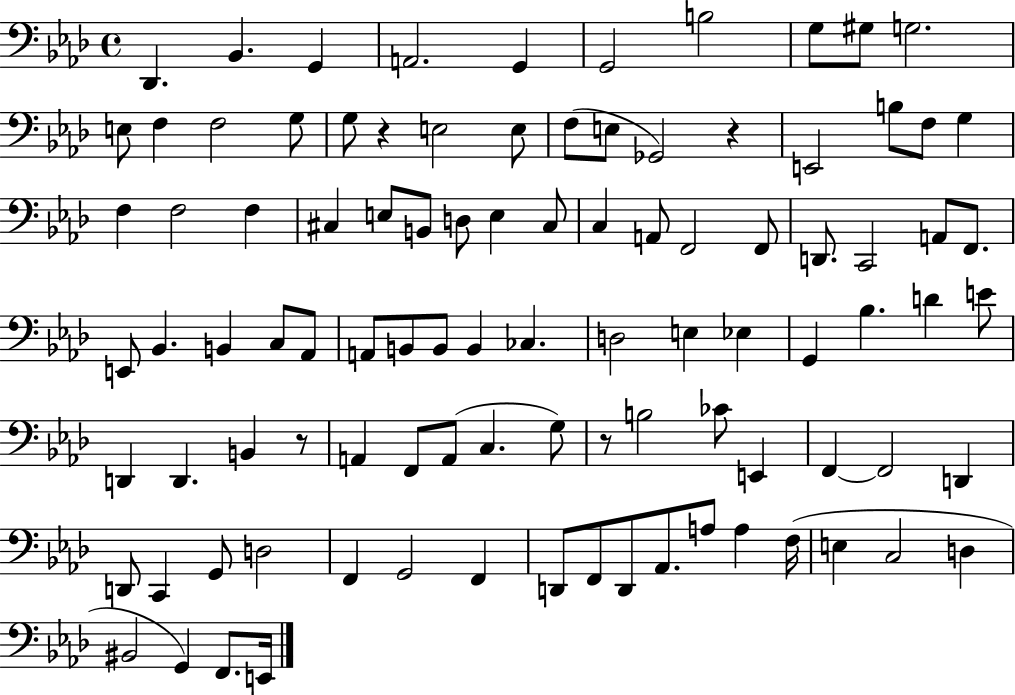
{
  \clef bass
  \time 4/4
  \defaultTimeSignature
  \key aes \major
  des,4. bes,4. g,4 | a,2. g,4 | g,2 b2 | g8 gis8 g2. | \break e8 f4 f2 g8 | g8 r4 e2 e8 | f8( e8 ges,2) r4 | e,2 b8 f8 g4 | \break f4 f2 f4 | cis4 e8 b,8 d8 e4 cis8 | c4 a,8 f,2 f,8 | d,8. c,2 a,8 f,8. | \break e,8 bes,4. b,4 c8 aes,8 | a,8 b,8 b,8 b,4 ces4. | d2 e4 ees4 | g,4 bes4. d'4 e'8 | \break d,4 d,4. b,4 r8 | a,4 f,8 a,8( c4. g8) | r8 b2 ces'8 e,4 | f,4~ f,2 d,4 | \break d,8 c,4 g,8 d2 | f,4 g,2 f,4 | d,8 f,8 d,8 aes,8. a8 a4 f16( | e4 c2 d4 | \break bis,2 g,4) f,8. e,16 | \bar "|."
}